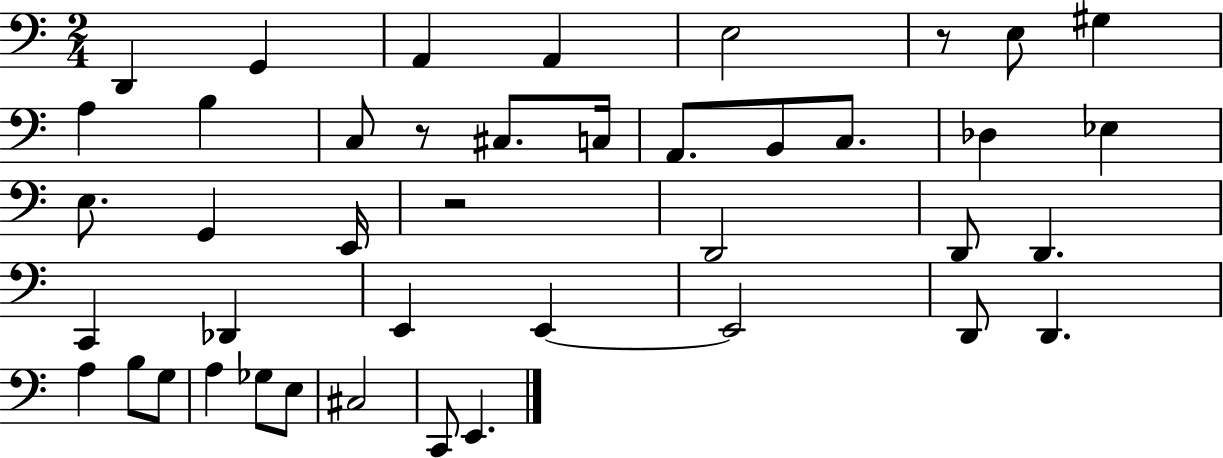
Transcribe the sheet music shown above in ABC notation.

X:1
T:
M:2/4
L:1/8
K:C clef=bass
D,,2 G,,2 | A,,2 A,,2 | E,4 | z E, ^G,2 |
A,2 B,2 | C, z ^C,3/2 =C,/2 | A,,3/2 B,, C,3/2 | _D,2 _E,2 |
E,3/2 G,,2 E,,/2 | z4 | D,,4 | D,, D,,3 |
C,,2 _D,,2 | E,,2 E,,2- | E,,4 | D,, D,,3 |
A,2 B, G, | A,2 _G, E, | ^C,4 | C,, E,,3 |]